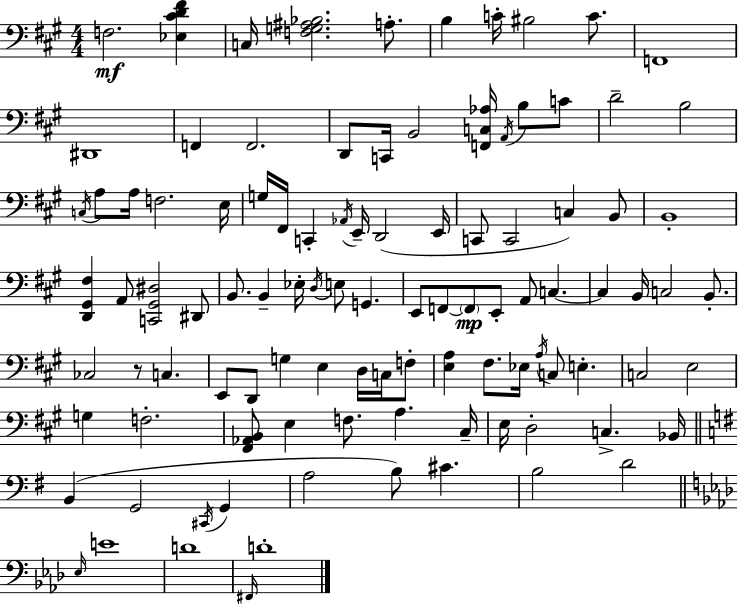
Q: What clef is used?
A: bass